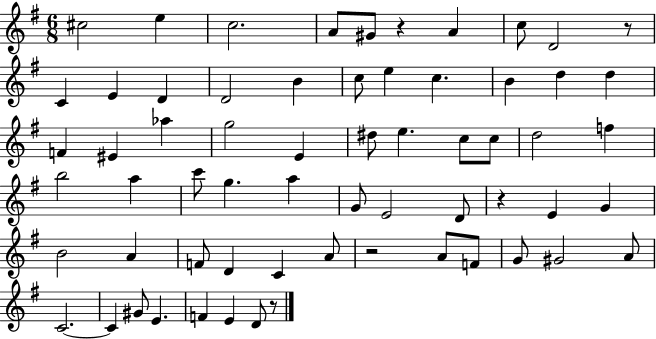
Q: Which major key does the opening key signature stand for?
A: G major